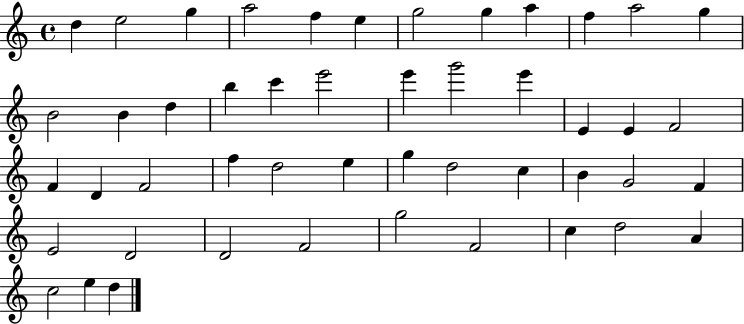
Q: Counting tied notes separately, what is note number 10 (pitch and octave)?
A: F5